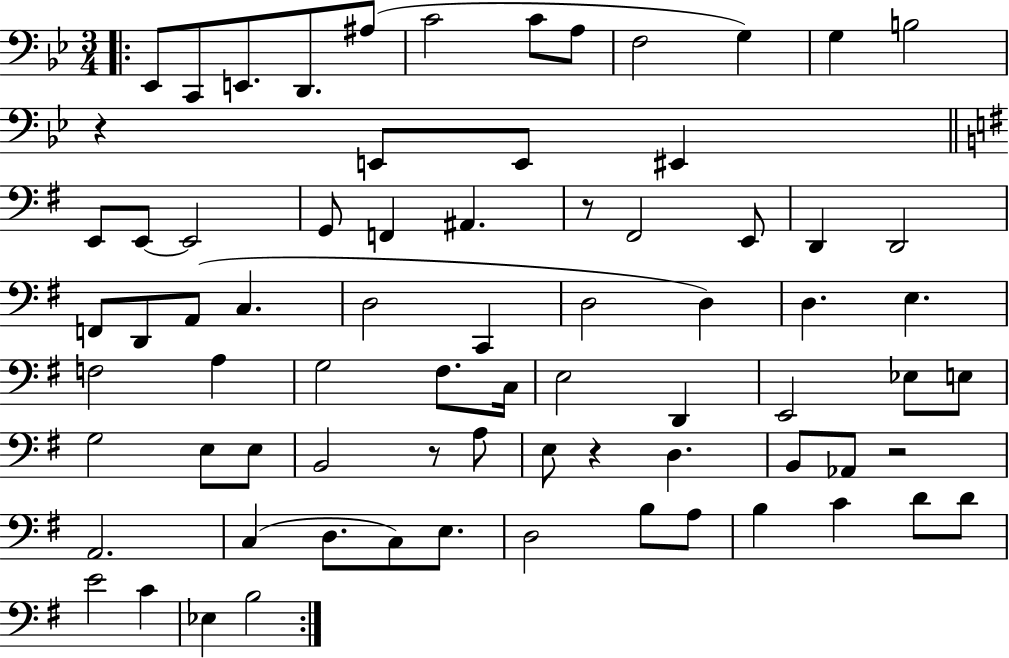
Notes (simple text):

Eb2/e C2/e E2/e. D2/e. A#3/e C4/h C4/e A3/e F3/h G3/q G3/q B3/h R/q E2/e E2/e E#2/q E2/e E2/e E2/h G2/e F2/q A#2/q. R/e F#2/h E2/e D2/q D2/h F2/e D2/e A2/e C3/q. D3/h C2/q D3/h D3/q D3/q. E3/q. F3/h A3/q G3/h F#3/e. C3/s E3/h D2/q E2/h Eb3/e E3/e G3/h E3/e E3/e B2/h R/e A3/e E3/e R/q D3/q. B2/e Ab2/e R/h A2/h. C3/q D3/e. C3/e E3/e. D3/h B3/e A3/e B3/q C4/q D4/e D4/e E4/h C4/q Eb3/q B3/h